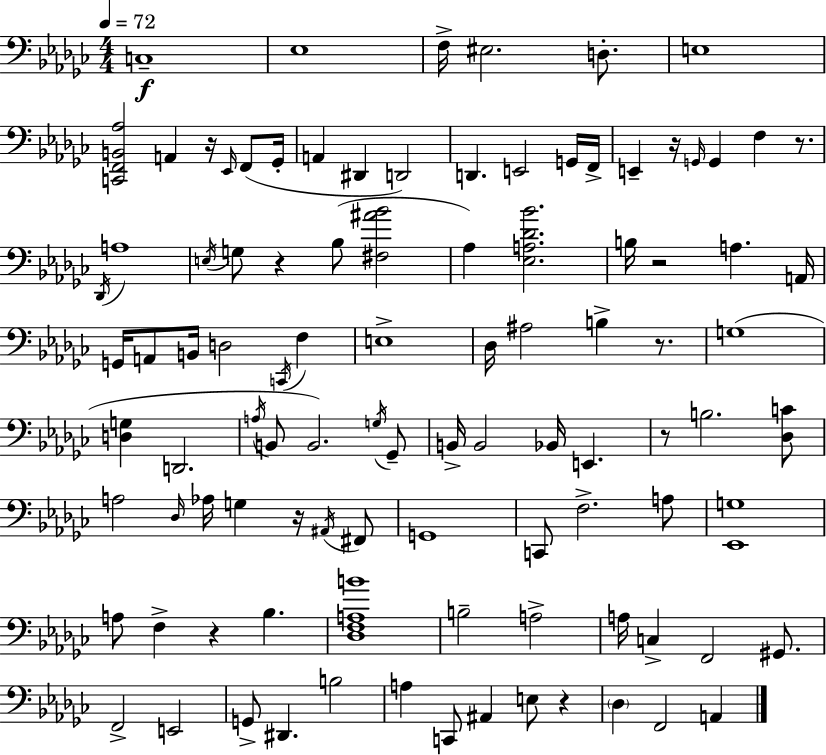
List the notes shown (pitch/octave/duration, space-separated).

C3/w Eb3/w F3/s E#3/h. D3/e. E3/w [C2,F2,B2,Ab3]/h A2/q R/s {Eb2/s} F2/e Gb2/s A2/q D#2/q D2/h D2/q. E2/h G2/s F2/s E2/q R/s {G2/s} G2/q F3/q R/e. {Db2/s} A3/w {E3/s} G3/e R/q Bb3/e [F#3,A#4,Bb4]/h Ab3/q [Eb3,A3,Db4,Bb4]/h. B3/s R/h A3/q. A2/s G2/s A2/e B2/s D3/h {C2/s} F3/q E3/w Db3/s A#3/h B3/q R/e. G3/w [D3,G3]/q D2/h. {A3/s} B2/e B2/h. {G3/s} Gb2/e B2/s B2/h Bb2/s E2/q. R/e B3/h. [Db3,C4]/e A3/h {Db3/s} Ab3/s G3/q R/s {A#2/s} F#2/e G2/w C2/e F3/h. A3/e [Eb2,G3]/w A3/e F3/q R/q Bb3/q. [Db3,F3,A3,B4]/w B3/h A3/h A3/s C3/q F2/h G#2/e. F2/h E2/h G2/e D#2/q. B3/h A3/q C2/e A#2/q E3/e R/q Db3/q F2/h A2/q